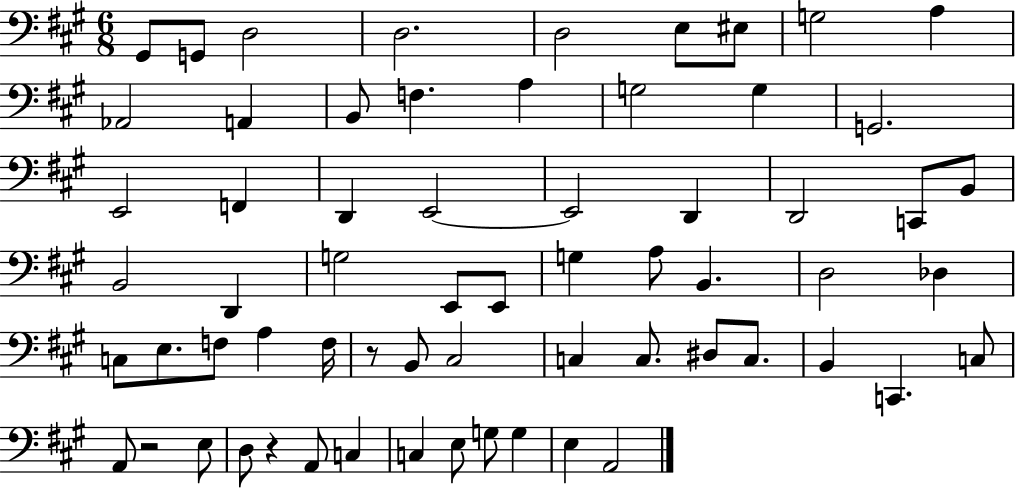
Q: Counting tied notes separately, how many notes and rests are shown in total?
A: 64